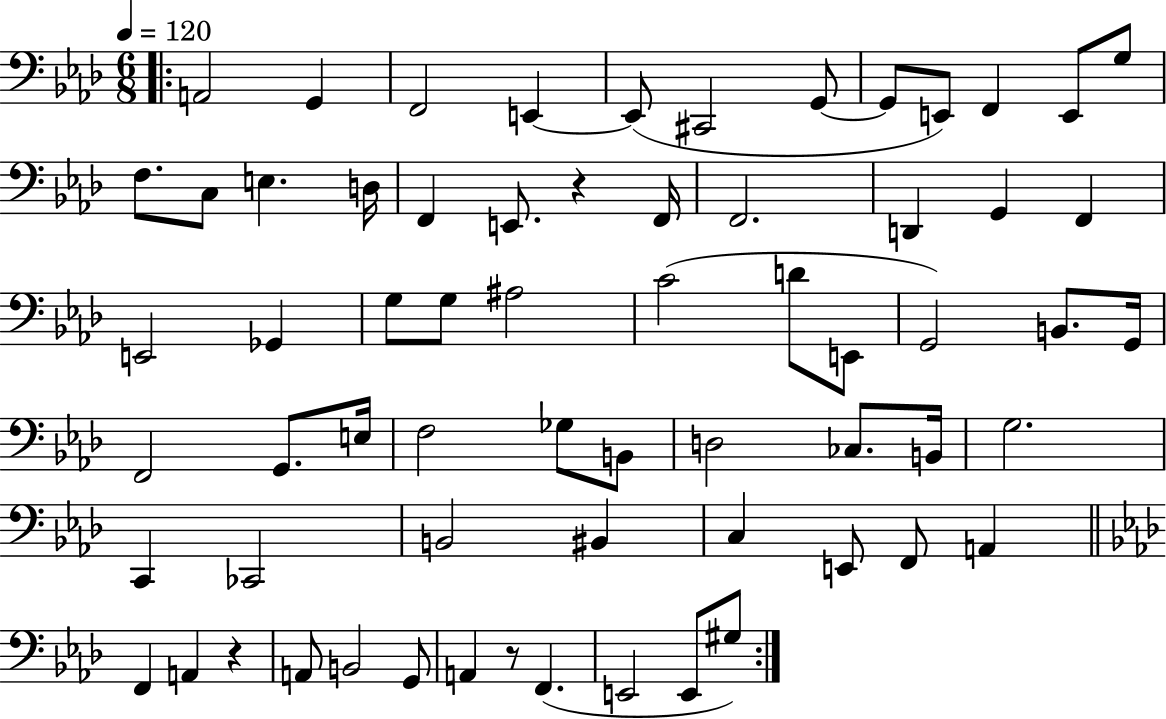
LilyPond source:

{
  \clef bass
  \numericTimeSignature
  \time 6/8
  \key aes \major
  \tempo 4 = 120
  \repeat volta 2 { \bar ".|:" a,2 g,4 | f,2 e,4~ | e,8( cis,2 g,8~ | g,8 e,8) f,4 e,8 g8 | \break f8. c8 e4. d16 | f,4 e,8. r4 f,16 | f,2. | d,4 g,4 f,4 | \break e,2 ges,4 | g8 g8 ais2 | c'2( d'8 e,8 | g,2) b,8. g,16 | \break f,2 g,8. e16 | f2 ges8 b,8 | d2 ces8. b,16 | g2. | \break c,4 ces,2 | b,2 bis,4 | c4 e,8 f,8 a,4 | \bar "||" \break \key aes \major f,4 a,4 r4 | a,8 b,2 g,8 | a,4 r8 f,4.( | e,2 e,8 gis8) | \break }
}